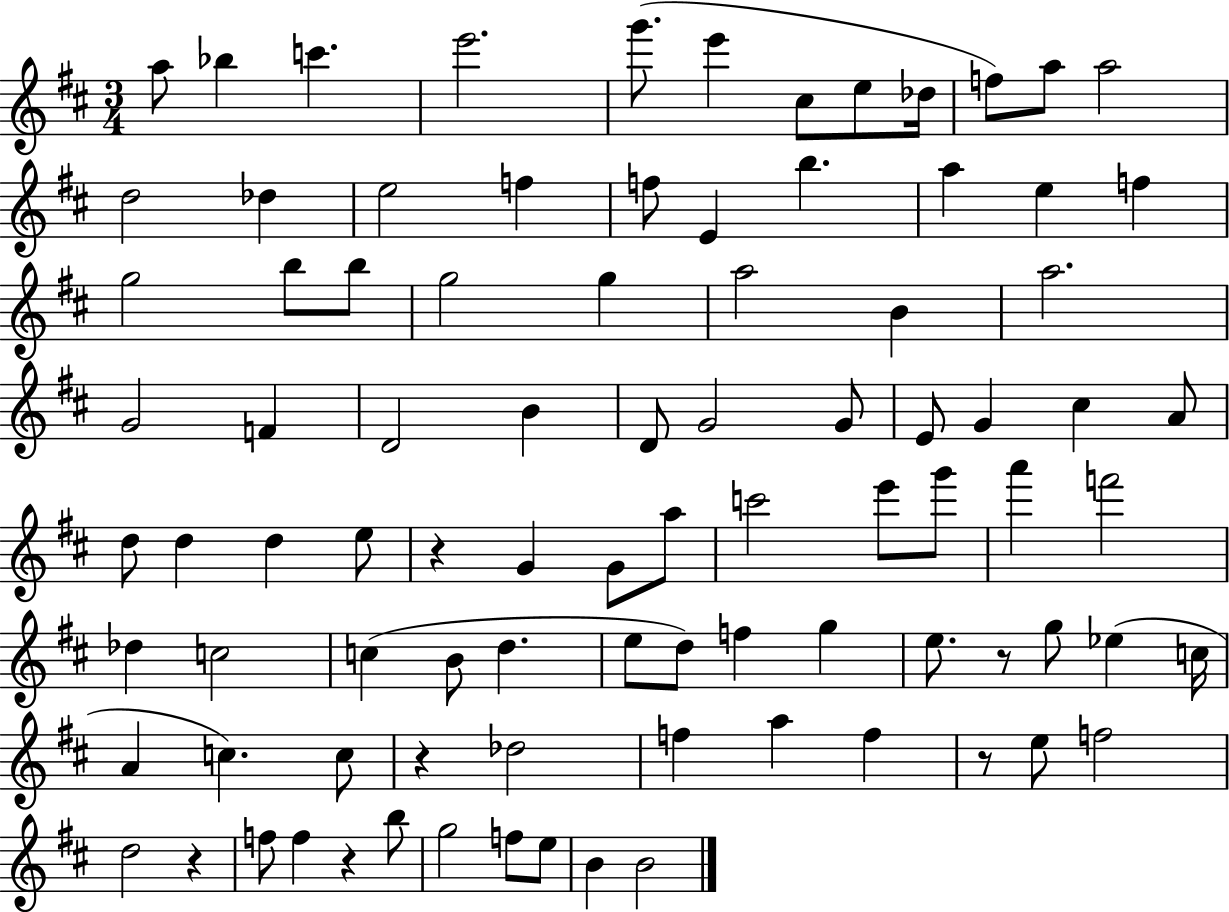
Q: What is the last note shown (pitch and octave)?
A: B4